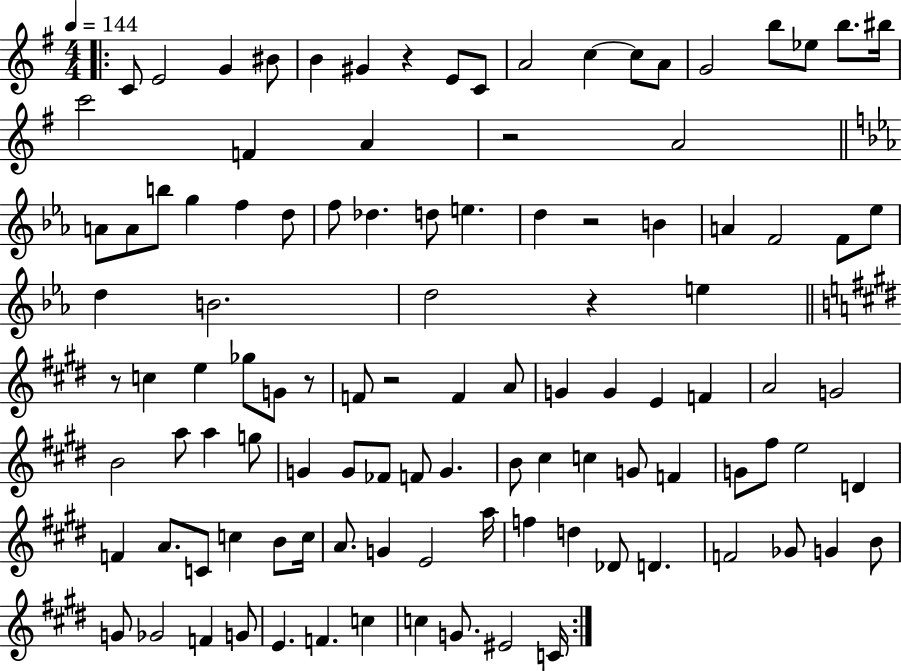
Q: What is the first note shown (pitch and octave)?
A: C4